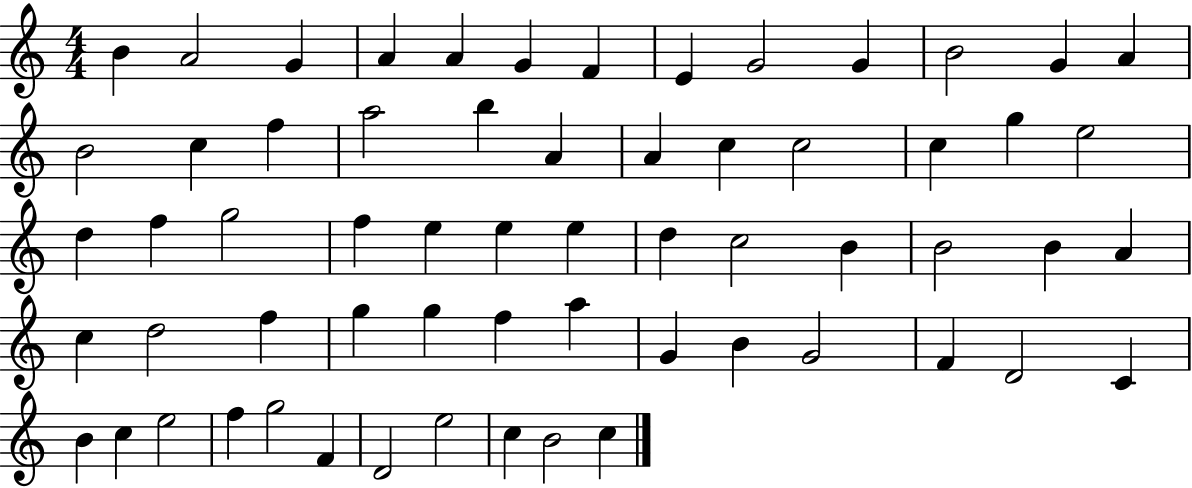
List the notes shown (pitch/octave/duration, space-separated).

B4/q A4/h G4/q A4/q A4/q G4/q F4/q E4/q G4/h G4/q B4/h G4/q A4/q B4/h C5/q F5/q A5/h B5/q A4/q A4/q C5/q C5/h C5/q G5/q E5/h D5/q F5/q G5/h F5/q E5/q E5/q E5/q D5/q C5/h B4/q B4/h B4/q A4/q C5/q D5/h F5/q G5/q G5/q F5/q A5/q G4/q B4/q G4/h F4/q D4/h C4/q B4/q C5/q E5/h F5/q G5/h F4/q D4/h E5/h C5/q B4/h C5/q